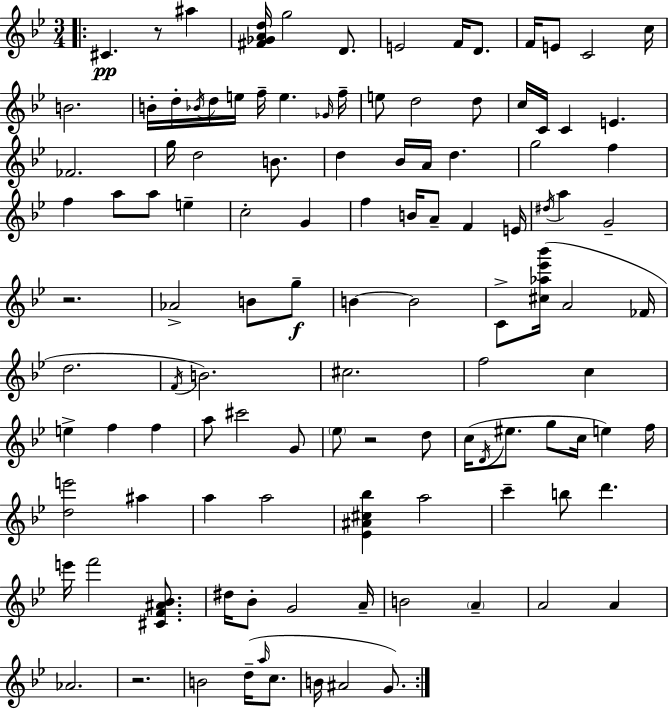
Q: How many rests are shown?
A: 4